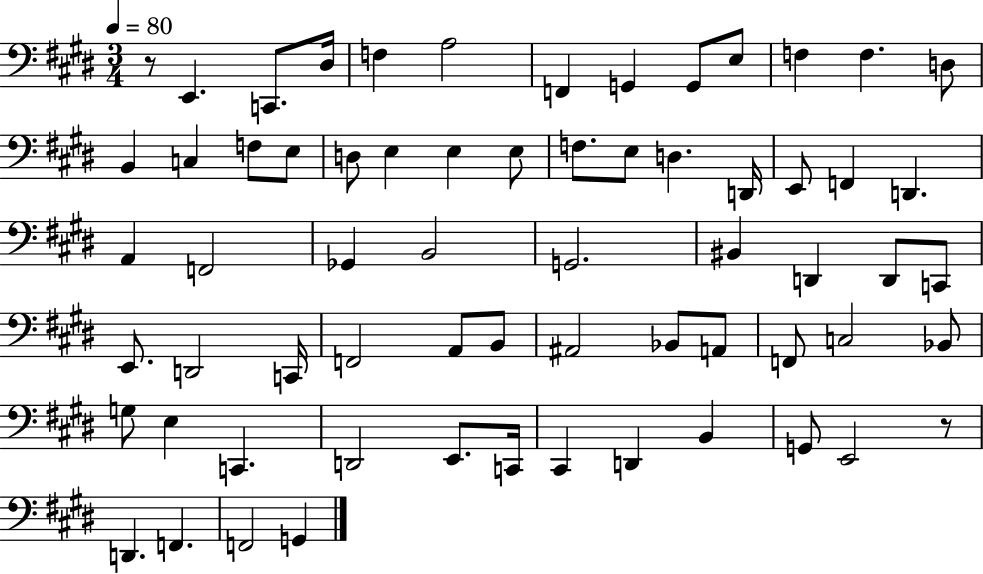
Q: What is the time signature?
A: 3/4